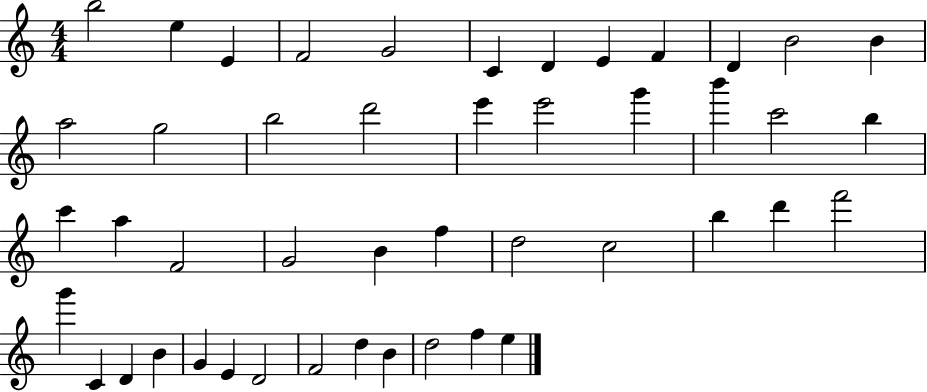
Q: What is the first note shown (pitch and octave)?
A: B5